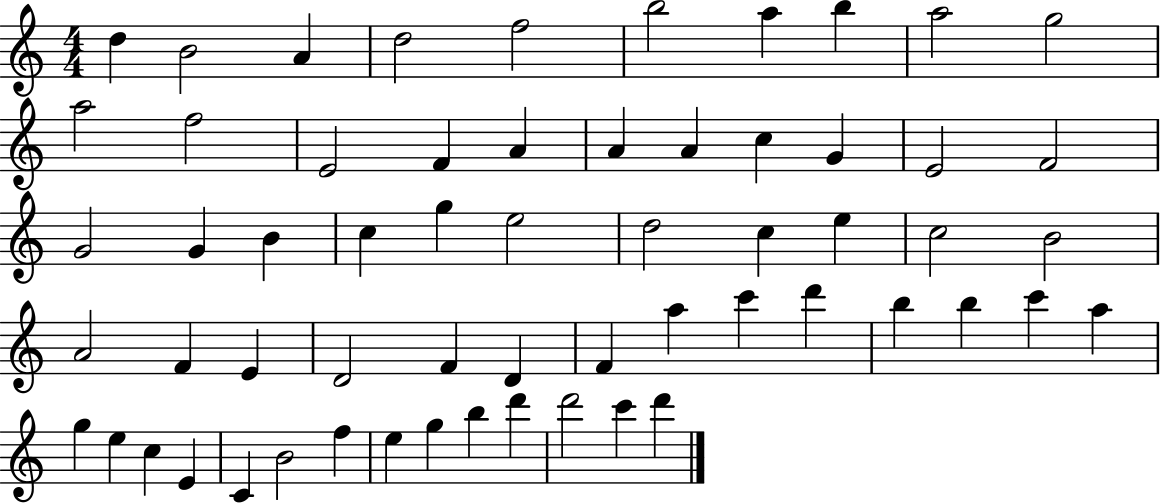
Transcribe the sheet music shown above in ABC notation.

X:1
T:
M:4/4
L:1/8
K:C
d2 B4 A2 | d4 f4 | b4 a2 b2 | a4 g4 |
a4 f4 | E4 F2 A2 | A2 A2 c2 G2 | E4 F4 |
G4 G2 B2 | c2 g2 e4 | d4 c2 e2 | c4 B4 |
A4 F2 E2 | D4 F2 D2 | F2 a2 c'2 d'2 | b2 b2 c'2 a2 |
g2 e2 c2 E2 | C2 B4 f2 | e2 g2 b2 d'2 | d'4 c'2 d'2 |]